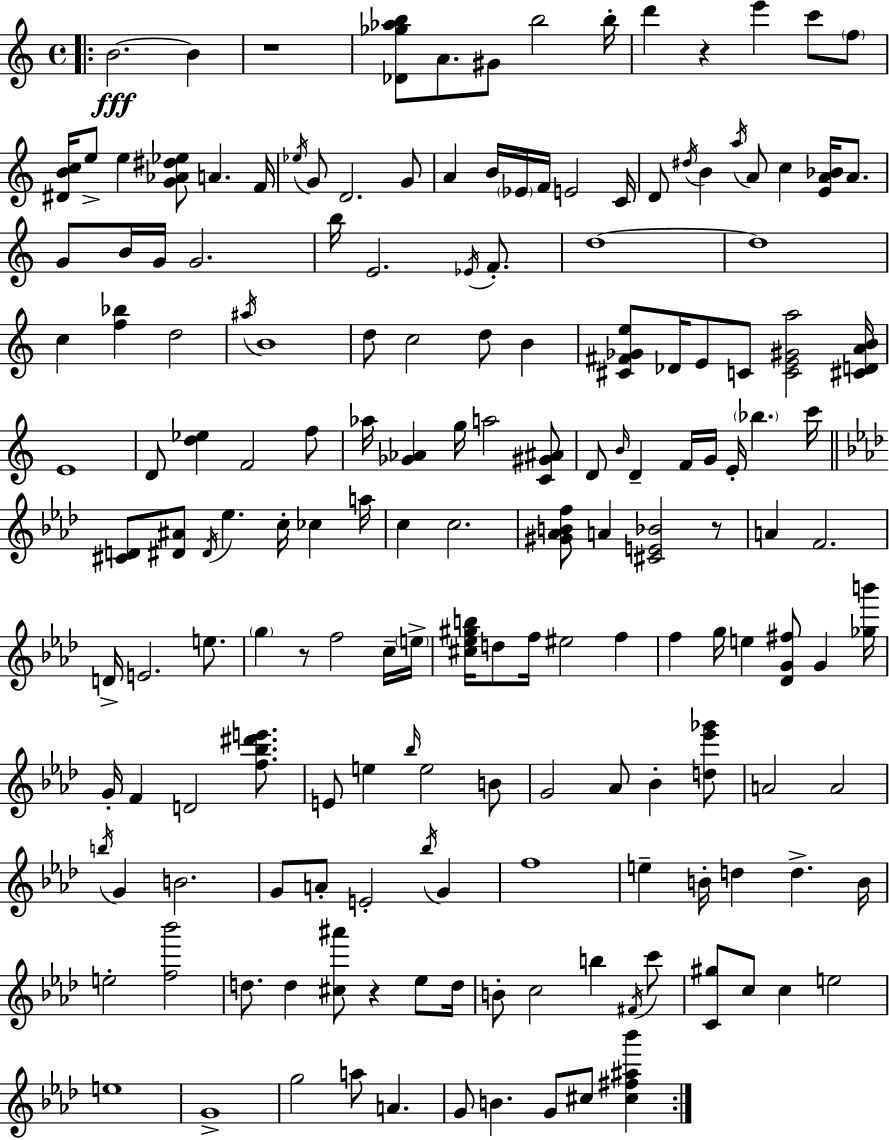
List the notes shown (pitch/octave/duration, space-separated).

B4/h. B4/q R/w [Db4,Gb5,Ab5,B5]/e A4/e. G#4/e B5/h B5/s D6/q R/q E6/q C6/e F5/e [D#4,B4,C5]/s E5/e E5/q [G4,Ab4,D#5,Eb5]/e A4/q. F4/s {Eb5/s} G4/e D4/h. G4/e A4/q B4/s Eb4/s F4/s E4/h C4/s D4/e {D#5/s} B4/q {A5/s} A4/e C5/q [E4,A4,Bb4]/s A4/e. G4/e B4/s G4/s G4/h. B5/s E4/h. {Eb4/s} F4/e. D5/w D5/w C5/q [F5,Bb5]/q D5/h {A#5/s} B4/w D5/e C5/h D5/e B4/q [C#4,F#4,Gb4,E5]/e Db4/s E4/e C4/e [C4,E4,G#4,A5]/h [C#4,D4,A4,B4]/s E4/w D4/e [D5,Eb5]/q F4/h F5/e Ab5/s [Gb4,Ab4]/q G5/s A5/h [C4,G#4,A#4]/e D4/e {B4/s} D4/q F4/s G4/s E4/s Bb5/q. C6/s [C#4,D4]/e [D#4,A#4]/e {D#4/s} Eb5/q. C5/s Cb5/q A5/s C5/q C5/h. [G#4,Ab4,B4,F5]/e A4/q [C#4,E4,Bb4]/h R/e A4/q F4/h. D4/s E4/h. E5/e. G5/q R/e F5/h C5/s E5/s [C#5,Eb5,G#5,B5]/s D5/e F5/s E#5/h F5/q F5/q G5/s E5/q [Db4,G4,F#5]/e G4/q [Gb5,B6]/s G4/s F4/q D4/h [F5,Bb5,D#6,E6]/e. E4/e E5/q {Bb5/s} E5/h B4/e G4/h Ab4/e Bb4/q [D5,Eb6,Gb6]/e A4/h A4/h {B5/s} G4/q B4/h. G4/e A4/e E4/h {Bb5/s} G4/q F5/w E5/q B4/s D5/q D5/q. B4/s E5/h [F5,Bb6]/h D5/e. D5/q [C#5,A#6]/e R/q Eb5/e D5/s B4/e C5/h B5/q {F#4/s} C6/e [C4,G#5]/e C5/e C5/q E5/h E5/w G4/w G5/h A5/e A4/q. G4/e B4/q. G4/e C#5/e [C#5,F#5,A#5,Bb6]/q